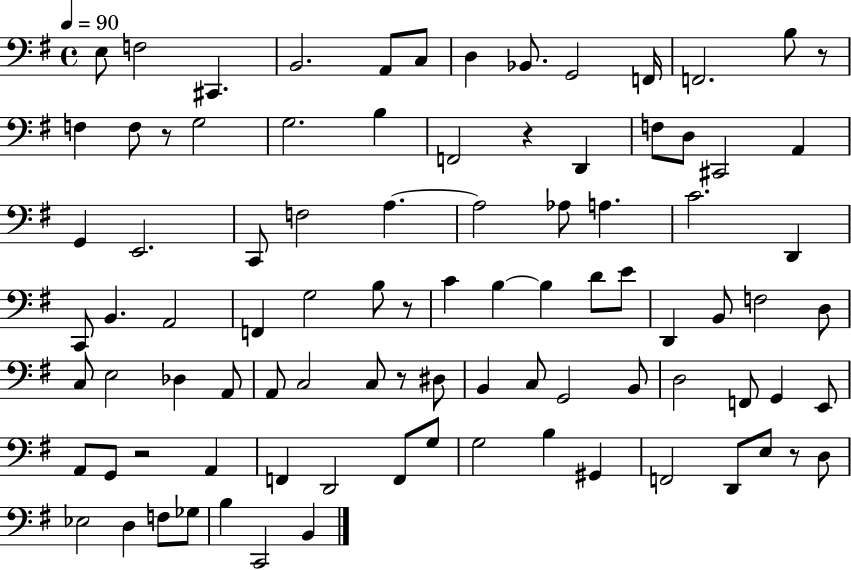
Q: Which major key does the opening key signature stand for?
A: G major